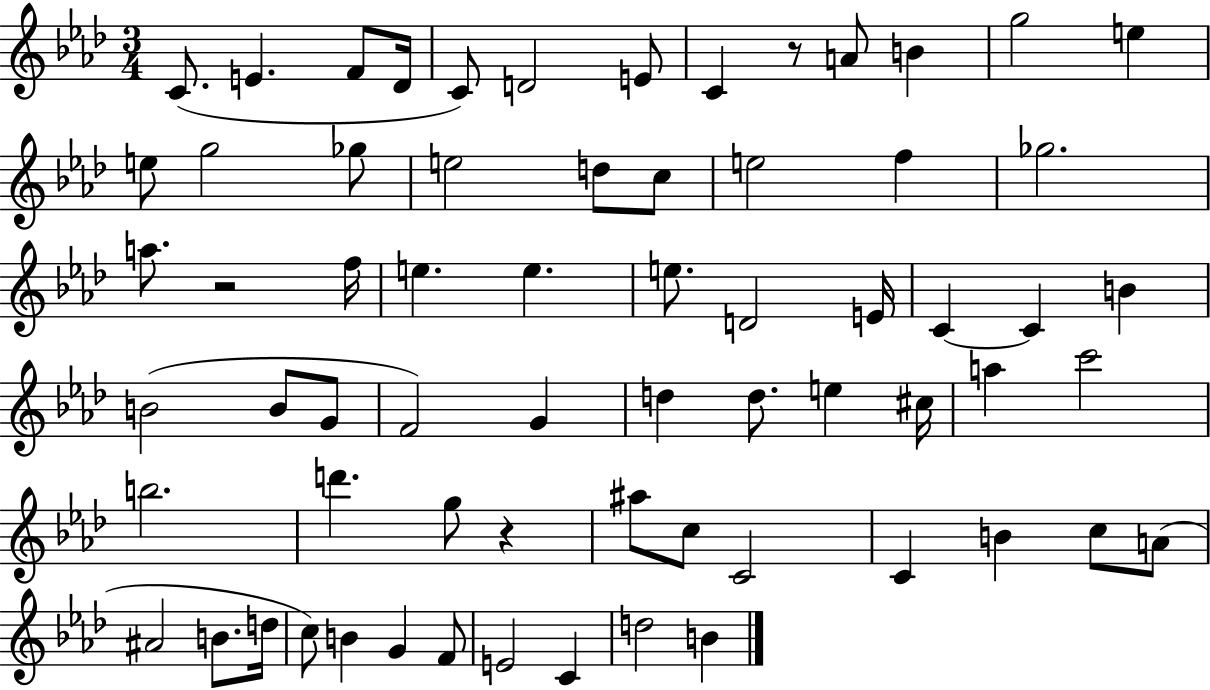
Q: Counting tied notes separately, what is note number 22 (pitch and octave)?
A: A5